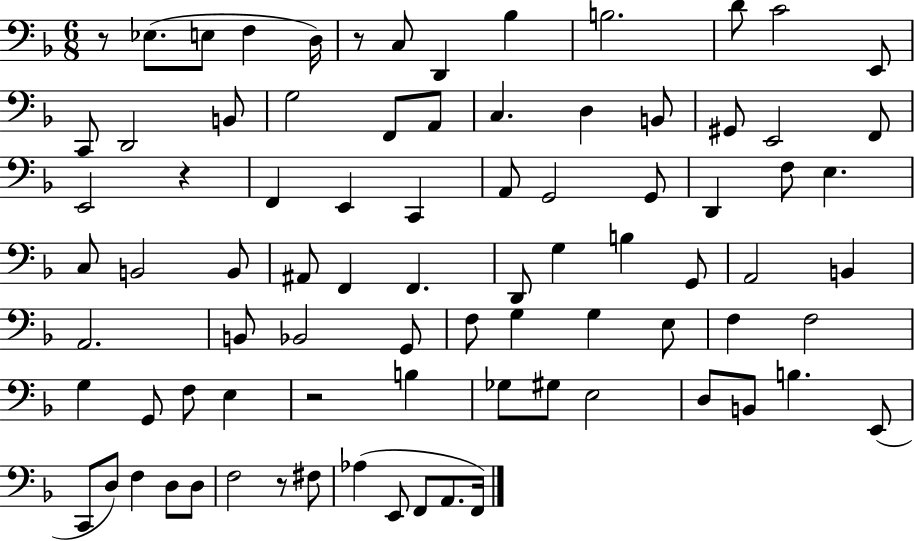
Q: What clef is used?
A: bass